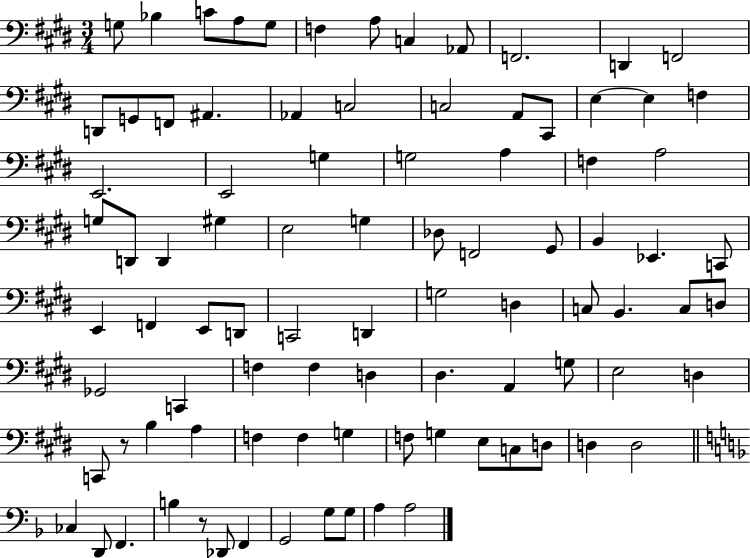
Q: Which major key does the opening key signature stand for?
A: E major